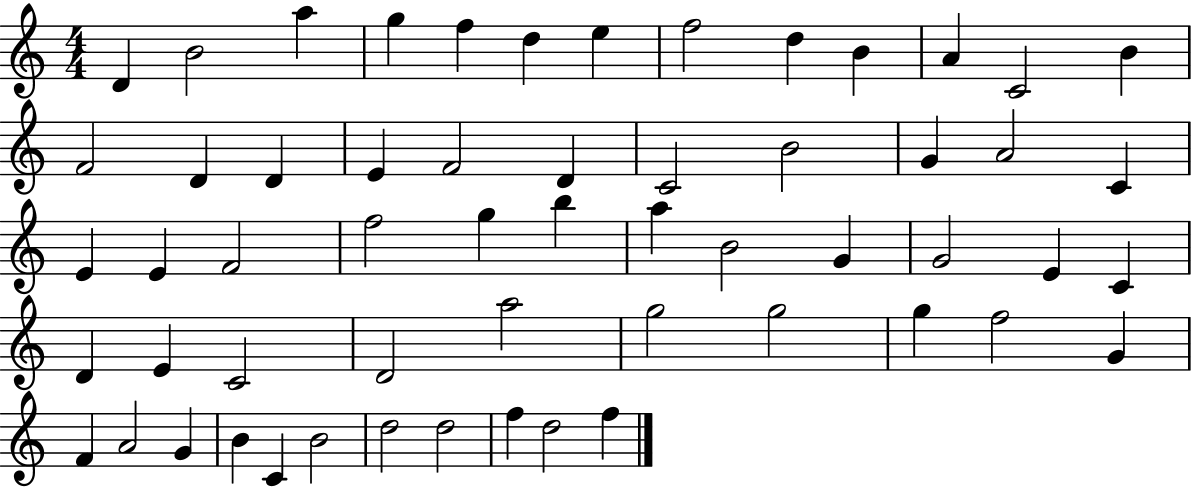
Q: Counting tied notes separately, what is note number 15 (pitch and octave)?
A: D4